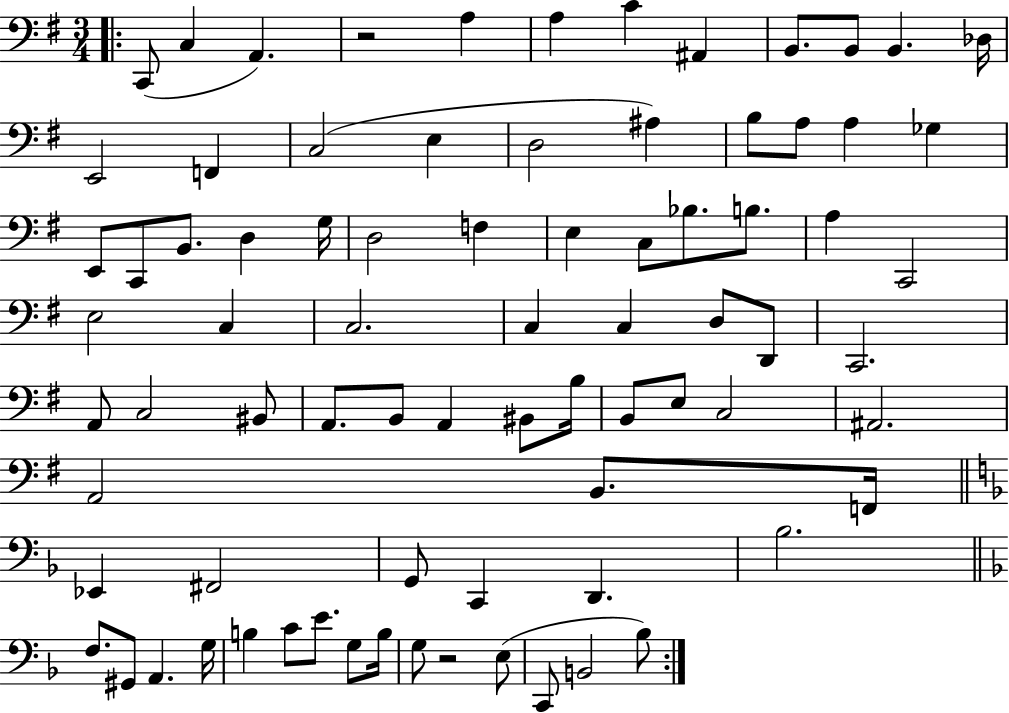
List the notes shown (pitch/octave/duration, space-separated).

C2/e C3/q A2/q. R/h A3/q A3/q C4/q A#2/q B2/e. B2/e B2/q. Db3/s E2/h F2/q C3/h E3/q D3/h A#3/q B3/e A3/e A3/q Gb3/q E2/e C2/e B2/e. D3/q G3/s D3/h F3/q E3/q C3/e Bb3/e. B3/e. A3/q C2/h E3/h C3/q C3/h. C3/q C3/q D3/e D2/e C2/h. A2/e C3/h B#2/e A2/e. B2/e A2/q B#2/e B3/s B2/e E3/e C3/h A#2/h. A2/h B2/e. F2/s Eb2/q F#2/h G2/e C2/q D2/q. Bb3/h. F3/e. G#2/e A2/q. G3/s B3/q C4/e E4/e. G3/e B3/s G3/e R/h E3/e C2/e B2/h Bb3/e